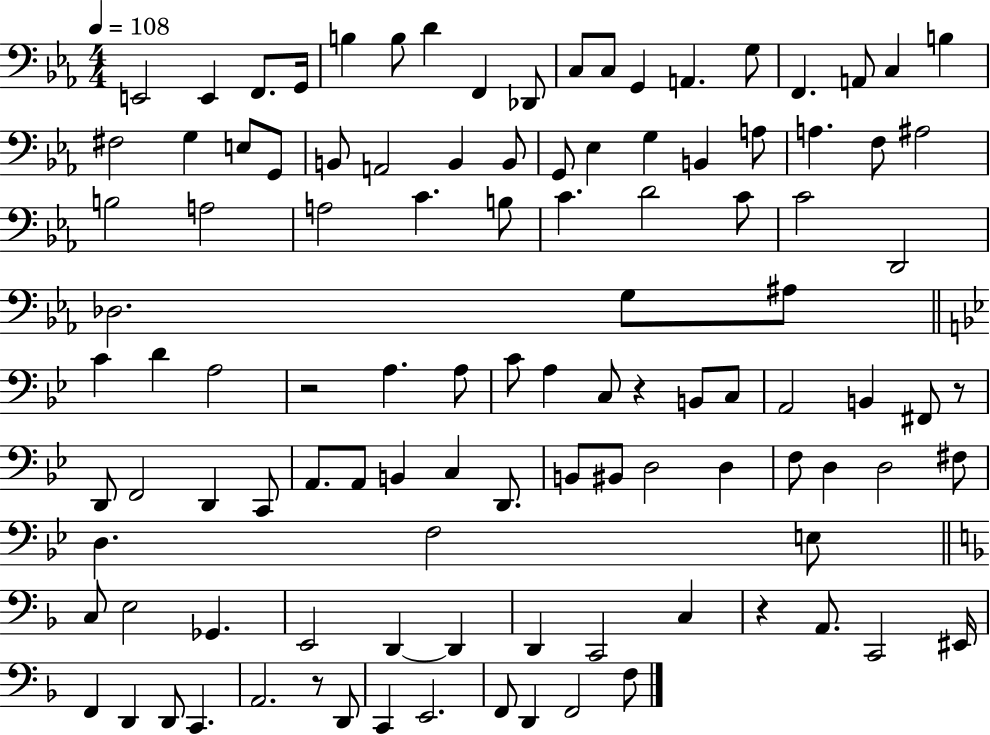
E2/h E2/q F2/e. G2/s B3/q B3/e D4/q F2/q Db2/e C3/e C3/e G2/q A2/q. G3/e F2/q. A2/e C3/q B3/q F#3/h G3/q E3/e G2/e B2/e A2/h B2/q B2/e G2/e Eb3/q G3/q B2/q A3/e A3/q. F3/e A#3/h B3/h A3/h A3/h C4/q. B3/e C4/q. D4/h C4/e C4/h D2/h Db3/h. G3/e A#3/e C4/q D4/q A3/h R/h A3/q. A3/e C4/e A3/q C3/e R/q B2/e C3/e A2/h B2/q F#2/e R/e D2/e F2/h D2/q C2/e A2/e. A2/e B2/q C3/q D2/e. B2/e B#2/e D3/h D3/q F3/e D3/q D3/h F#3/e D3/q. F3/h E3/e C3/e E3/h Gb2/q. E2/h D2/q D2/q D2/q C2/h C3/q R/q A2/e. C2/h E#2/s F2/q D2/q D2/e C2/q. A2/h. R/e D2/e C2/q E2/h. F2/e D2/q F2/h F3/e